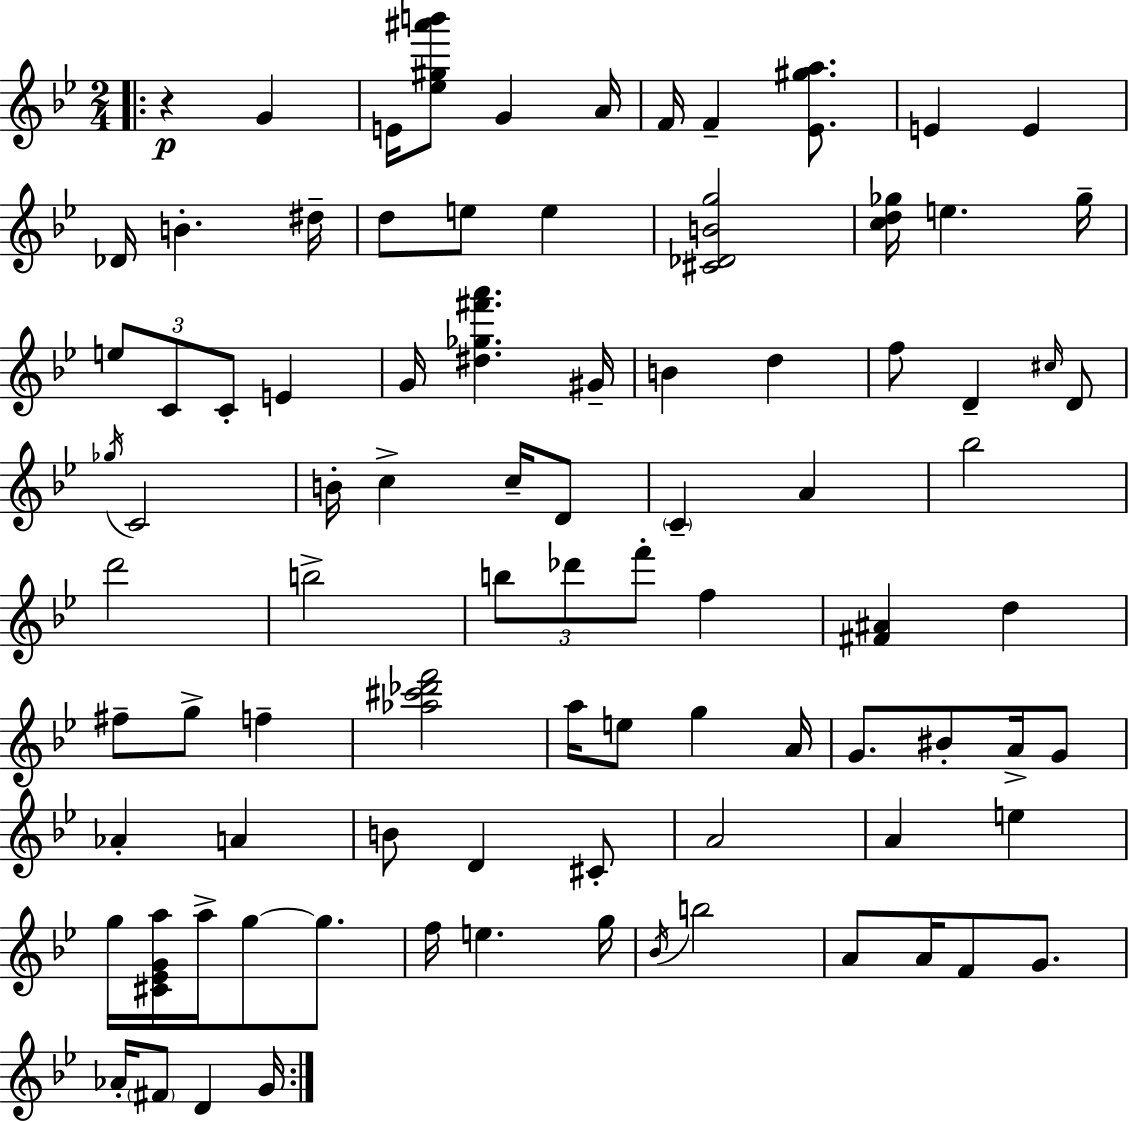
R/q G4/q E4/s [Eb5,G#5,A#6,B6]/e G4/q A4/s F4/s F4/q [Eb4,G#5,A5]/e. E4/q E4/q Db4/s B4/q. D#5/s D5/e E5/e E5/q [C#4,Db4,B4,G5]/h [C5,D5,Gb5]/s E5/q. Gb5/s 3(E5/e C4/e C4/e) E4/q G4/s [D#5,Gb5,F#6,A6]/q. G#4/s B4/q D5/q F5/e D4/q {C#5/s} D4/e {Gb5/s} C4/h B4/s C5/q C5/s D4/e C4/q A4/q Bb5/h D6/h B5/h 3(B5/e Db6/e F6/e) F5/q [F#4,A#4]/q D5/q F#5/e G5/e F5/q [Ab5,C#6,Db6,F6]/h A5/s E5/e G5/q A4/s G4/e. B#4/e A4/s G4/e Ab4/q A4/q B4/e D4/q C#4/e A4/h A4/q E5/q G5/s [C#4,Eb4,G4,A5]/s A5/s G5/e G5/e. F5/s E5/q. G5/s {Bb4/s} B5/h A4/e A4/s F4/e G4/e. Ab4/s F#4/e D4/q G4/s